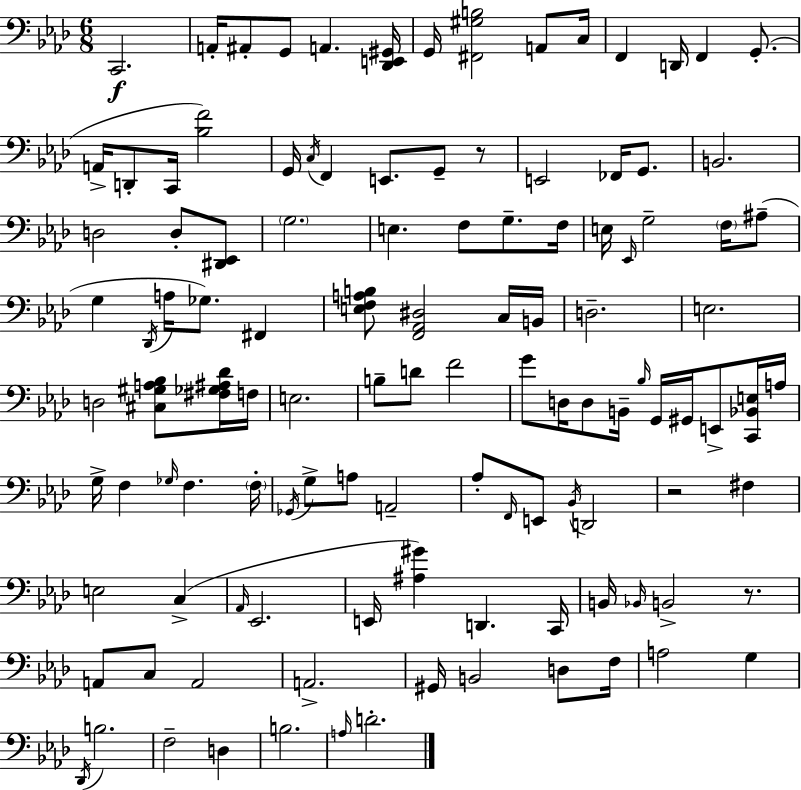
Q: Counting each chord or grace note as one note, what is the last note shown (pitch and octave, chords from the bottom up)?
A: D4